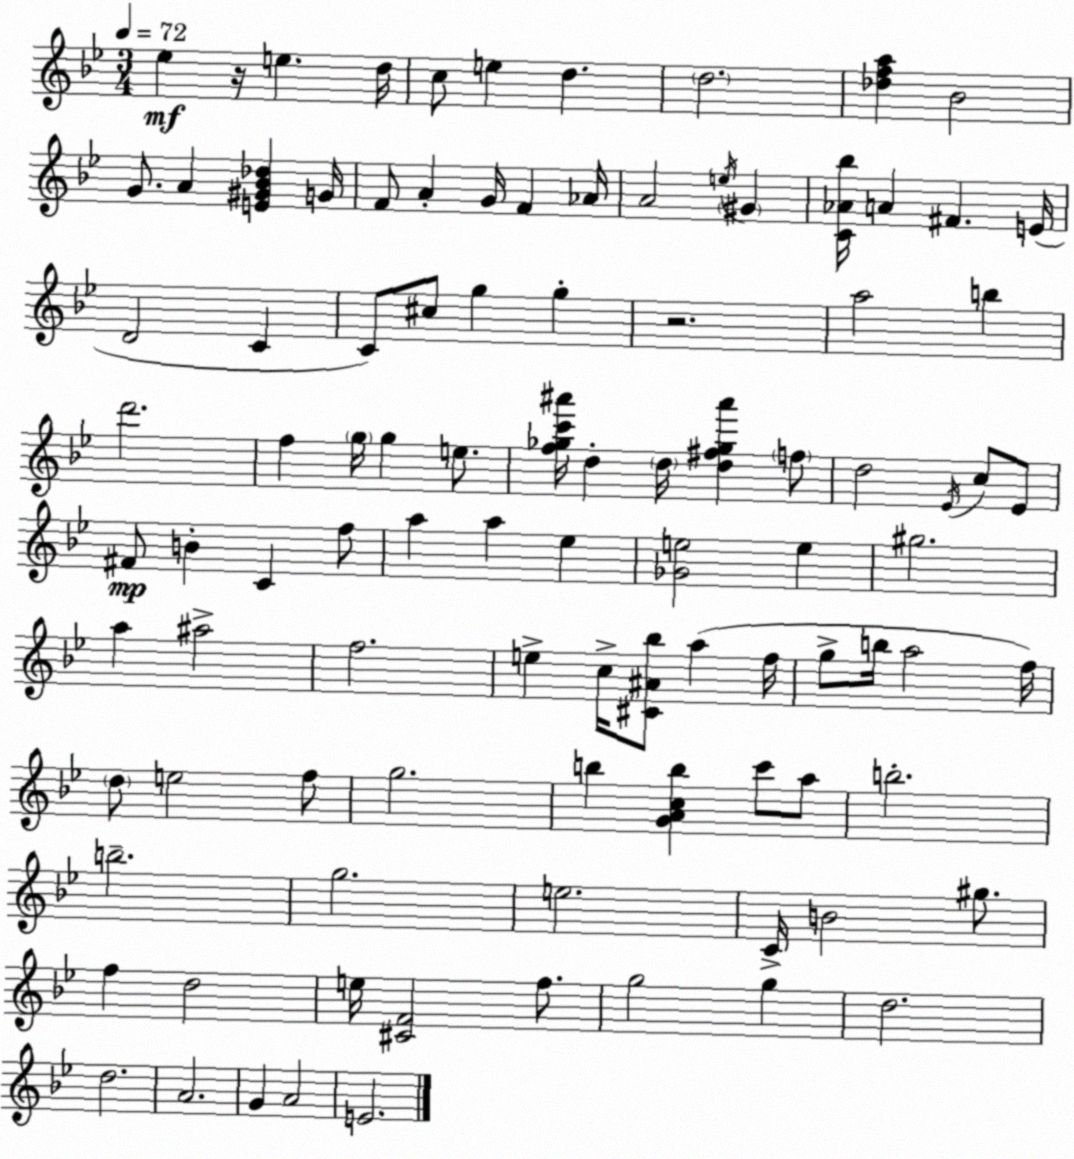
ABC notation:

X:1
T:
M:3/4
L:1/8
Q:1/4=72
K:Bb
!mf!e2 z/2 =e3 d/2 | c =e2 d3 | d6 | [_dfa]2 B4 |
G3/2 A2 [=E^GB_d]2 =G/2 | F .A2 G/2 F2 _A/2 | A4 {/=e/2} ^G2 | [C_Ab]/2 =A2 ^F3 (=E/2 |
D4 C2 | C) ^c g2 .g2 | z6 | a4 =b2 |
d'6 | f2 g/2 g2 =e3/2 | [f_gc'^a']/2 .d2 d/2 [d^f_g^a']2 =f | d4 {/E/2} c E |
!mp!^F .=B2 C2 =f | a2 a2 e2 | [_G=e]4 =e2 | ^g6 |
a2 !accent!^a4 | f6 | !accent!=e2 !accent!c/2 [^C^Ab] (=a2 f/2 | !accent!g =b/2 a4 f/2) |
d =e4 f | g6 | =b2 [GAc=b]2 c' a | .=b6 |
!tenuto!=b6 | g6 | =e6 | !accent!C/2 =B4 ^g3/2 |
f2 d4 | =e/2 [^CF]4 f3/2 | g4 g2 | d6 |
d6 | A6 | G2 A4 | =E6 |]